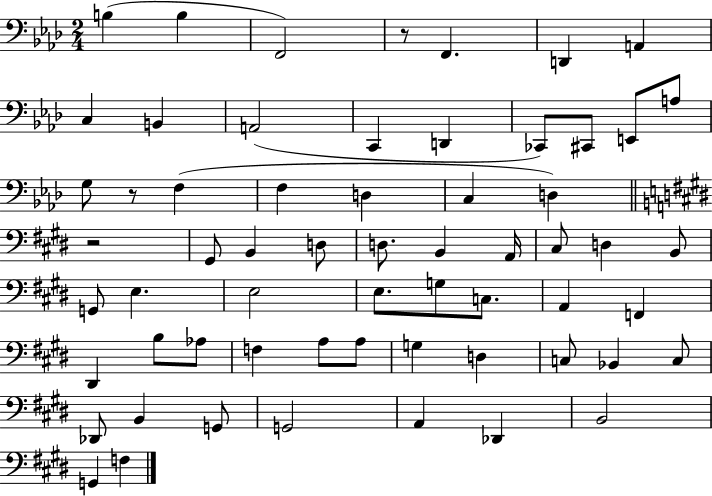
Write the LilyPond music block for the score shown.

{
  \clef bass
  \numericTimeSignature
  \time 2/4
  \key aes \major
  b4( b4 | f,2) | r8 f,4. | d,4 a,4 | \break c4 b,4 | a,2( | c,4 d,4 | ces,8) cis,8 e,8 a8 | \break g8 r8 f4( | f4 d4 | c4 d4) | \bar "||" \break \key e \major r2 | gis,8 b,4 d8 | d8. b,4 a,16 | cis8 d4 b,8 | \break g,8 e4. | e2 | e8. g8 c8. | a,4 f,4 | \break dis,4 b8 aes8 | f4 a8 a8 | g4 d4 | c8 bes,4 c8 | \break des,8 b,4 g,8 | g,2 | a,4 des,4 | b,2 | \break g,4 f4 | \bar "|."
}